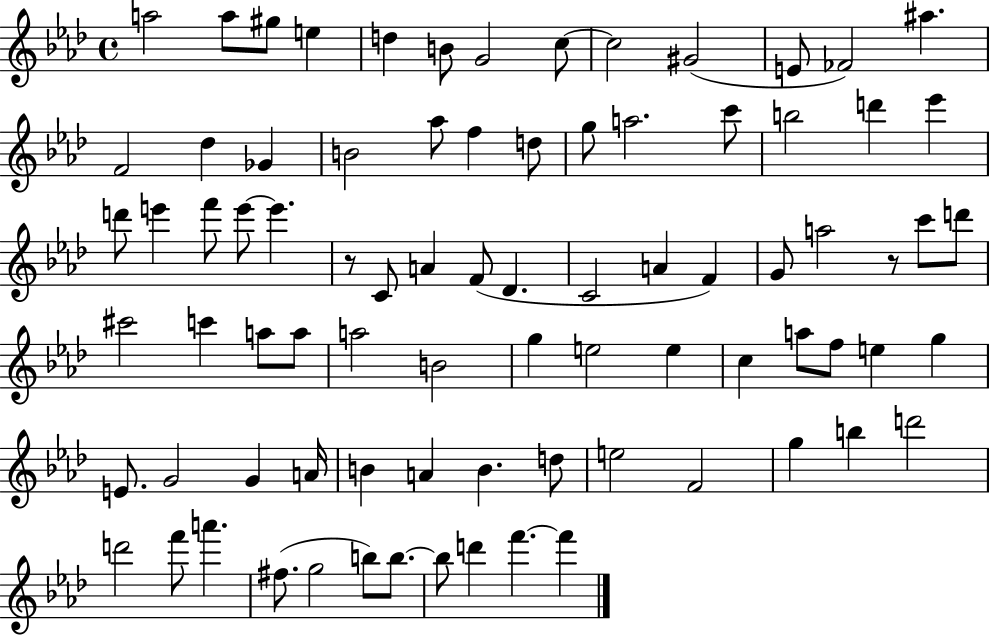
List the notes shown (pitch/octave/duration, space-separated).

A5/h A5/e G#5/e E5/q D5/q B4/e G4/h C5/e C5/h G#4/h E4/e Fb4/h A#5/q. F4/h Db5/q Gb4/q B4/h Ab5/e F5/q D5/e G5/e A5/h. C6/e B5/h D6/q Eb6/q D6/e E6/q F6/e E6/e E6/q. R/e C4/e A4/q F4/e Db4/q. C4/h A4/q F4/q G4/e A5/h R/e C6/e D6/e C#6/h C6/q A5/e A5/e A5/h B4/h G5/q E5/h E5/q C5/q A5/e F5/e E5/q G5/q E4/e. G4/h G4/q A4/s B4/q A4/q B4/q. D5/e E5/h F4/h G5/q B5/q D6/h D6/h F6/e A6/q. F#5/e. G5/h B5/e B5/e. B5/e D6/q F6/q. F6/q